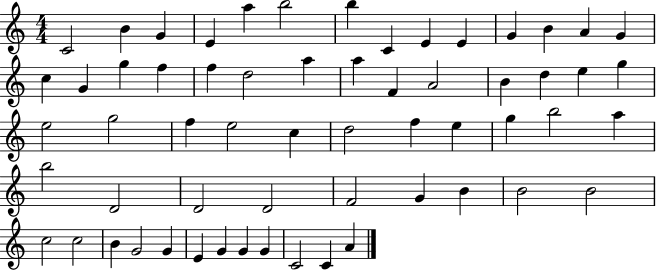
X:1
T:
M:4/4
L:1/8
K:C
C4 B2 G2 | E2 a2 b4 | b2 C2 E2 E2 | G2 B2 A2 G2 |
c2 G2 g2 f2 | f2 d4 a2 | a2 F2 A4 | B2 d2 e2 g2 |
e4 g4 | f2 e4 c2 | d4 f2 e2 | g2 b4 a2 |
b4 D4 | D4 D4 | F4 G2 B2 | B4 B4 |
c4 c4 | B2 G4 G2 | E2 G2 G2 G2 | C4 C2 A2 |]